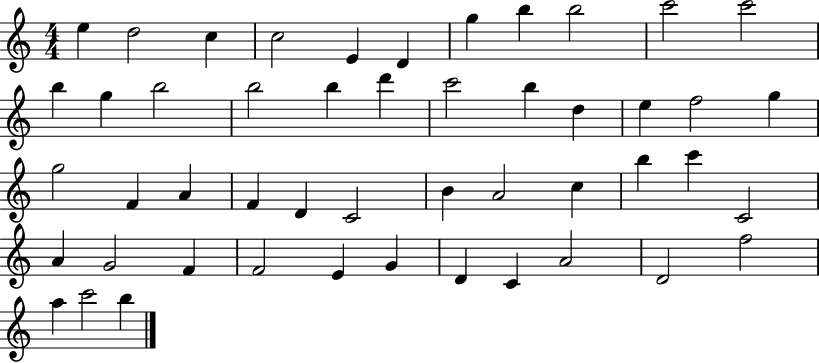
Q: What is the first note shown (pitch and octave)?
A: E5